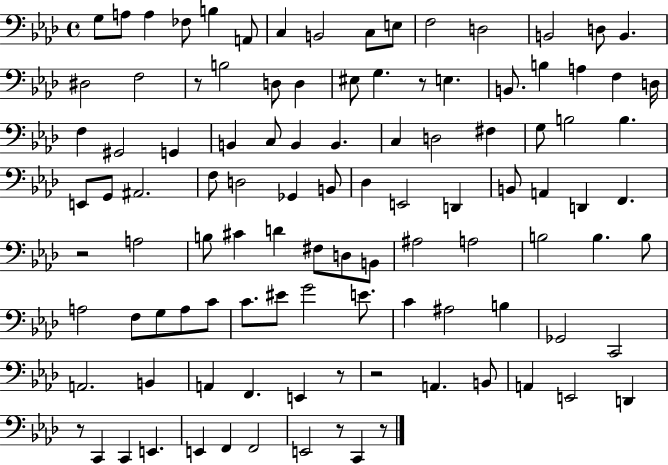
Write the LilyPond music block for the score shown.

{
  \clef bass
  \time 4/4
  \defaultTimeSignature
  \key aes \major
  g8 a8 a4 fes8 b4 a,8 | c4 b,2 c8 e8 | f2 d2 | b,2 d8 b,4. | \break dis2 f2 | r8 b2 d8 d4 | eis8 g4. r8 e4. | b,8. b4 a4 f4 d16 | \break f4 gis,2 g,4 | b,4 c8 b,4 b,4. | c4 d2 fis4 | g8 b2 b4. | \break e,8 g,8 ais,2. | f8 d2 ges,4 b,8 | des4 e,2 d,4 | b,8 a,4 d,4 f,4. | \break r2 a2 | b8 cis'4 d'4 fis8 d8 b,8 | ais2 a2 | b2 b4. b8 | \break a2 f8 g8 a8 c'8 | c'8. eis'8 g'2 e'8. | c'4 ais2 b4 | ges,2 c,2 | \break a,2. b,4 | a,4 f,4. e,4 r8 | r2 a,4. b,8 | a,4 e,2 d,4 | \break r8 c,4 c,4 e,4. | e,4 f,4 f,2 | e,2 r8 c,4 r8 | \bar "|."
}